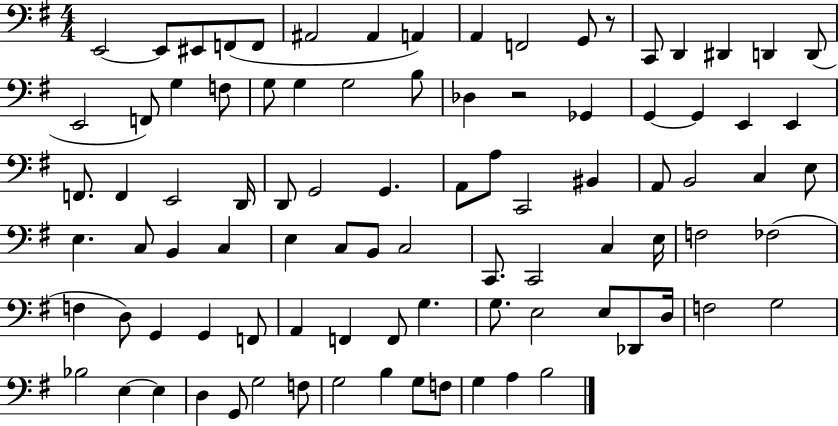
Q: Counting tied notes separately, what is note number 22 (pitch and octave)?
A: G3